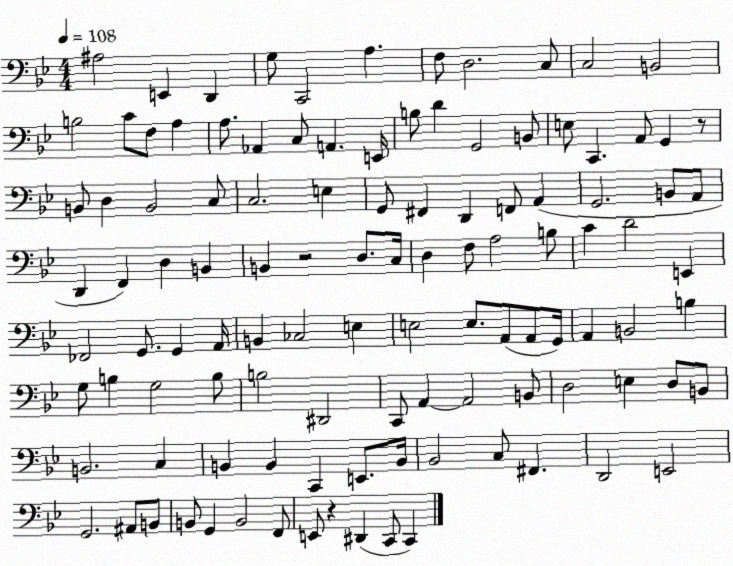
X:1
T:
M:4/4
L:1/8
Q:1/4=108
K:Bb clef=bass
^A,4 =E,,2 D,,2 | G, C,,4 A,3 | F, D,6 C, | C,4 =B,,4 |
=B,4 C F, A,2 | A,3/2 _A,,2 C, =A,,3 =E,,/2 | =B, D2 G,,4 =B,, | =E, C,,3 A,, G,,2 z |
=B,, D,2 =B,,4 C, | C,6 =E,2 | G,, ^F,,2 D,,2 =F,, (A,,2 | G,,6 =B,, A,, |
D,,2 F,,2) D,2 =B,,2 | =B,,2 z4 D,3/2 C,/2 | D,2 F, A,4 =B, | C2 D4 =E,,2 |
_F,,4 G,,3/2 G,,2 A,,/2 | =B,,2 _C,4 =E,2 | =E,4 =E,3/2 (A,, A,, G,,/2) | A,,2 =B,,4 =B,2 |
G, =B,2 G,4 =B, | =B,4 ^D,,4 | C,, A,,2- A,,4 =B,, | D,4 =E,2 D, =B,, |
=B,,6 C,2 | =B,,2 =B,,2 C,,2 =E,,3/2 =B,,/2 | B,,4 C, ^F,,3 | D,,4 =E,,4 |
G,,6 ^A,, =B,, | =B,, G,,2 =B,,4 F,, | =E,, z2 (^D,,2 C,, C,,2) |]